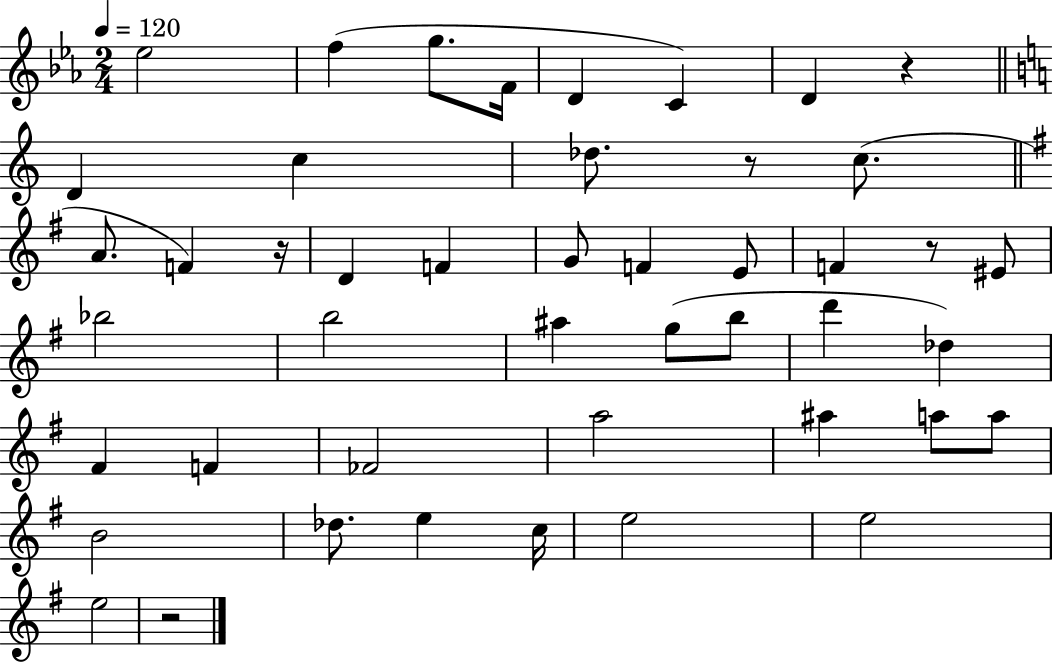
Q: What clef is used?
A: treble